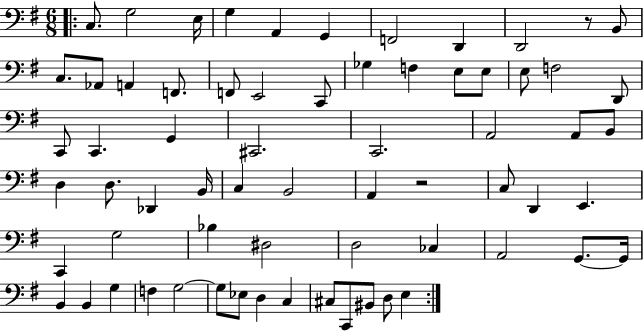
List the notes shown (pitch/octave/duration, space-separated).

C3/e. G3/h E3/s G3/q A2/q G2/q F2/h D2/q D2/h R/e B2/e C3/e. Ab2/e A2/q F2/e. F2/e E2/h C2/e Gb3/q F3/q E3/e E3/e E3/e F3/h D2/e C2/e C2/q. G2/q C#2/h. C2/h. A2/h A2/e B2/e D3/q D3/e. Db2/q B2/s C3/q B2/h A2/q R/h C3/e D2/q E2/q. C2/q G3/h Bb3/q D#3/h D3/h Cb3/q A2/h G2/e. G2/s B2/q B2/q G3/q F3/q G3/h G3/e Eb3/e D3/q C3/q C#3/e C2/e B#2/e D3/e E3/q